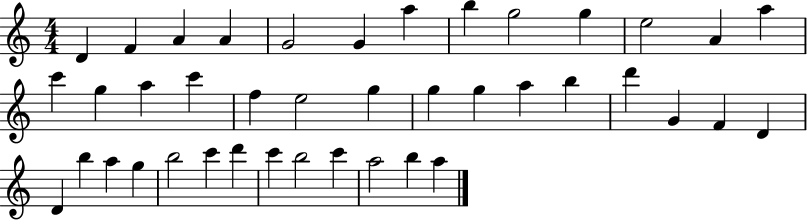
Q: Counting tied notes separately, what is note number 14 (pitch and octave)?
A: C6